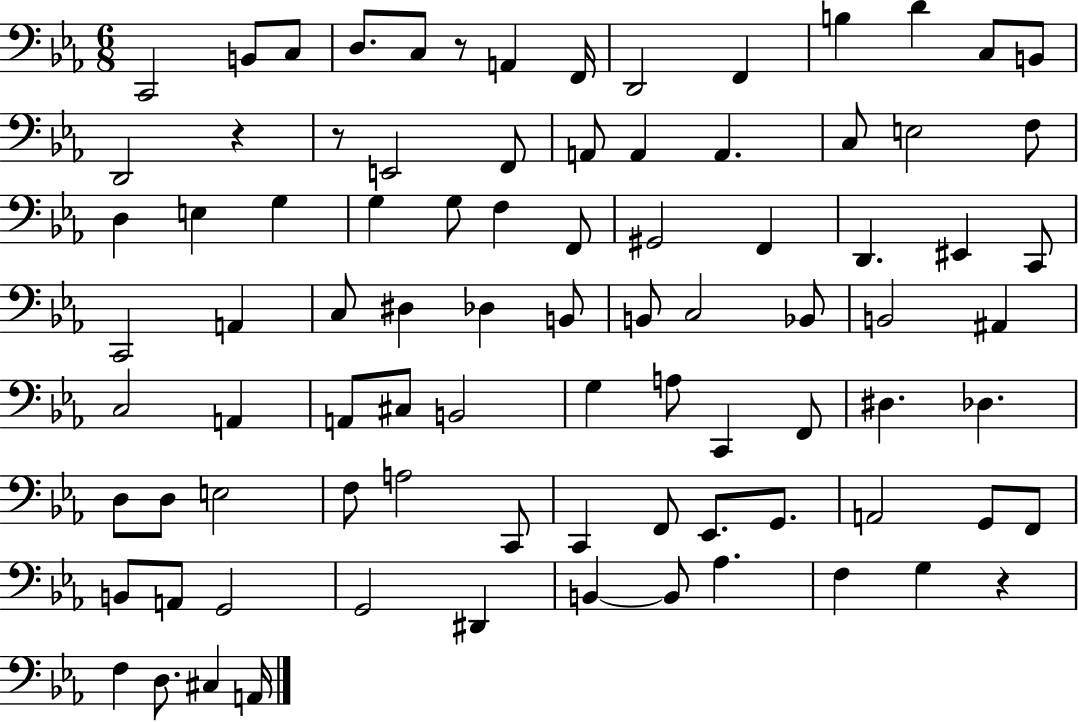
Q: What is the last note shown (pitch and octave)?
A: A2